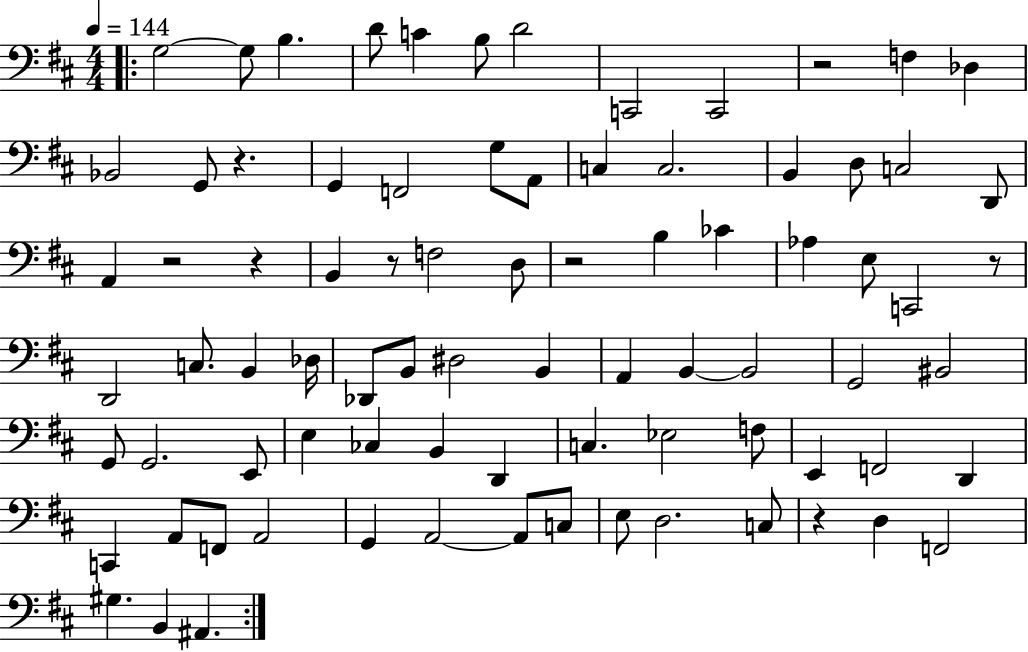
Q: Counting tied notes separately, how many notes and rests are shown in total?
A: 82